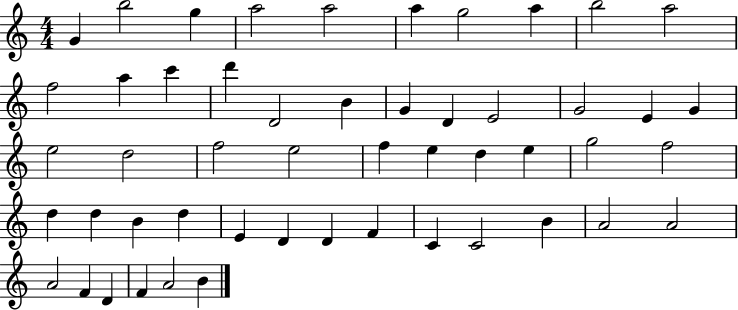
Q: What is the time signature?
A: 4/4